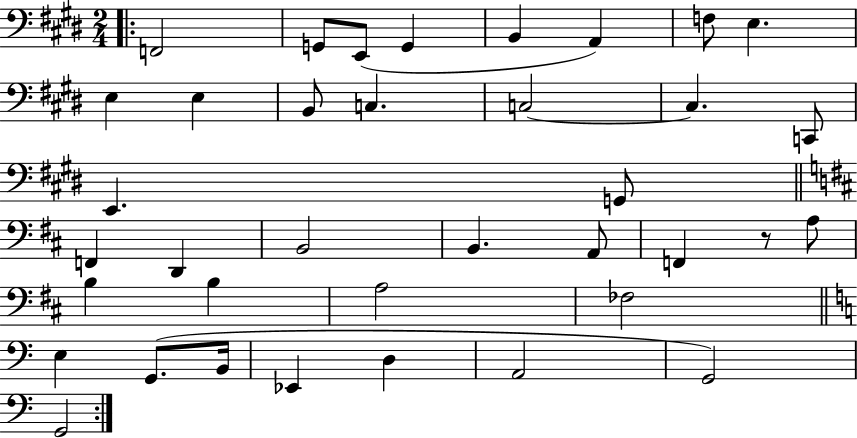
F2/h G2/e E2/e G2/q B2/q A2/q F3/e E3/q. E3/q E3/q B2/e C3/q. C3/h C3/q. C2/e E2/q. G2/e F2/q D2/q B2/h B2/q. A2/e F2/q R/e A3/e B3/q B3/q A3/h Fb3/h E3/q G2/e. B2/s Eb2/q D3/q A2/h G2/h G2/h